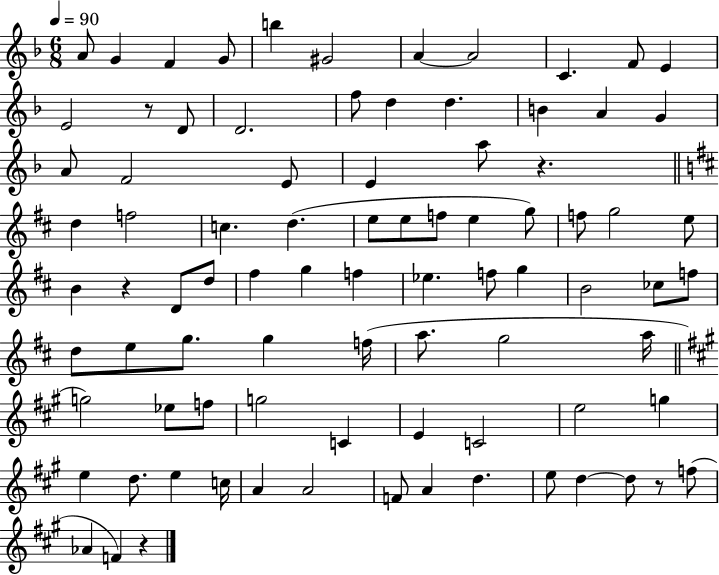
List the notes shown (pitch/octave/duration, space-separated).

A4/e G4/q F4/q G4/e B5/q G#4/h A4/q A4/h C4/q. F4/e E4/q E4/h R/e D4/e D4/h. F5/e D5/q D5/q. B4/q A4/q G4/q A4/e F4/h E4/e E4/q A5/e R/q. D5/q F5/h C5/q. D5/q. E5/e E5/e F5/e E5/q G5/e F5/e G5/h E5/e B4/q R/q D4/e D5/e F#5/q G5/q F5/q Eb5/q. F5/e G5/q B4/h Cb5/e F5/e D5/e E5/e G5/e. G5/q F5/s A5/e. G5/h A5/s G5/h Eb5/e F5/e G5/h C4/q E4/q C4/h E5/h G5/q E5/q D5/e. E5/q C5/s A4/q A4/h F4/e A4/q D5/q. E5/e D5/q D5/e R/e F5/e Ab4/q F4/q R/q